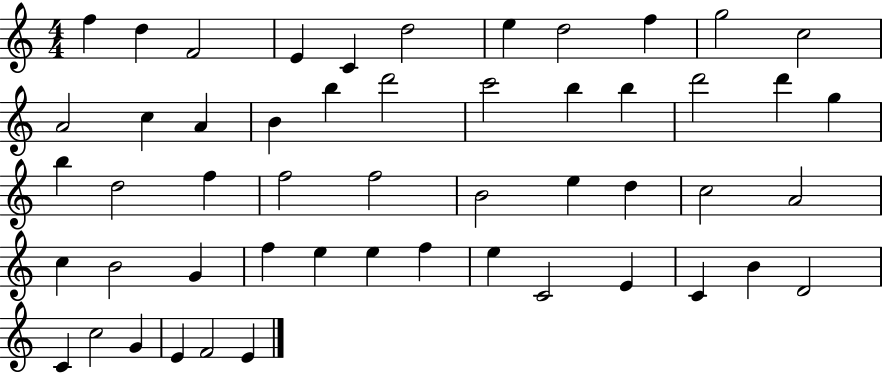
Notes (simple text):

F5/q D5/q F4/h E4/q C4/q D5/h E5/q D5/h F5/q G5/h C5/h A4/h C5/q A4/q B4/q B5/q D6/h C6/h B5/q B5/q D6/h D6/q G5/q B5/q D5/h F5/q F5/h F5/h B4/h E5/q D5/q C5/h A4/h C5/q B4/h G4/q F5/q E5/q E5/q F5/q E5/q C4/h E4/q C4/q B4/q D4/h C4/q C5/h G4/q E4/q F4/h E4/q